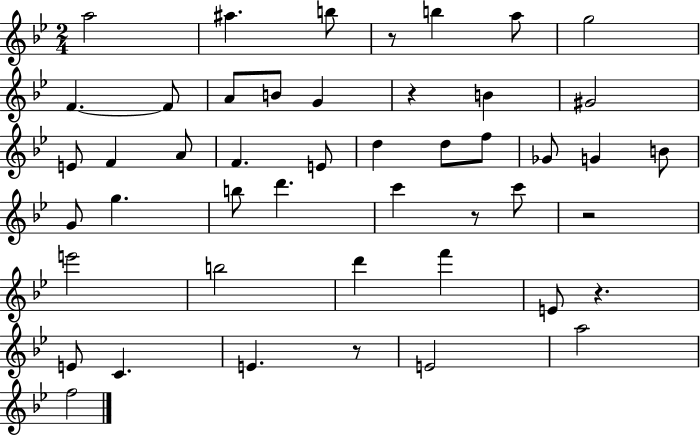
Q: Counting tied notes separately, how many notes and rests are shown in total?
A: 47